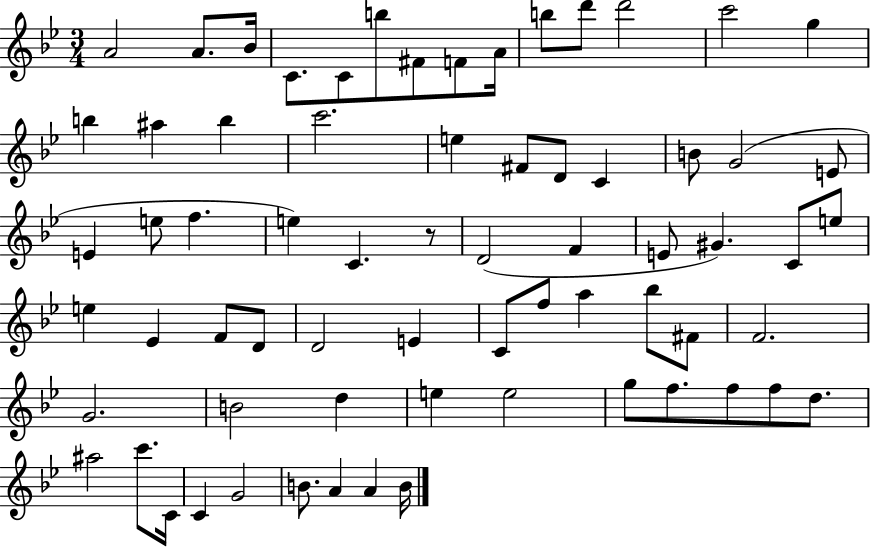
{
  \clef treble
  \numericTimeSignature
  \time 3/4
  \key bes \major
  a'2 a'8. bes'16 | c'8. c'8 b''8 fis'8 f'8 a'16 | b''8 d'''8 d'''2 | c'''2 g''4 | \break b''4 ais''4 b''4 | c'''2. | e''4 fis'8 d'8 c'4 | b'8 g'2( e'8 | \break e'4 e''8 f''4. | e''4) c'4. r8 | d'2( f'4 | e'8 gis'4.) c'8 e''8 | \break e''4 ees'4 f'8 d'8 | d'2 e'4 | c'8 f''8 a''4 bes''8 fis'8 | f'2. | \break g'2. | b'2 d''4 | e''4 e''2 | g''8 f''8. f''8 f''8 d''8. | \break ais''2 c'''8. c'16 | c'4 g'2 | b'8. a'4 a'4 b'16 | \bar "|."
}